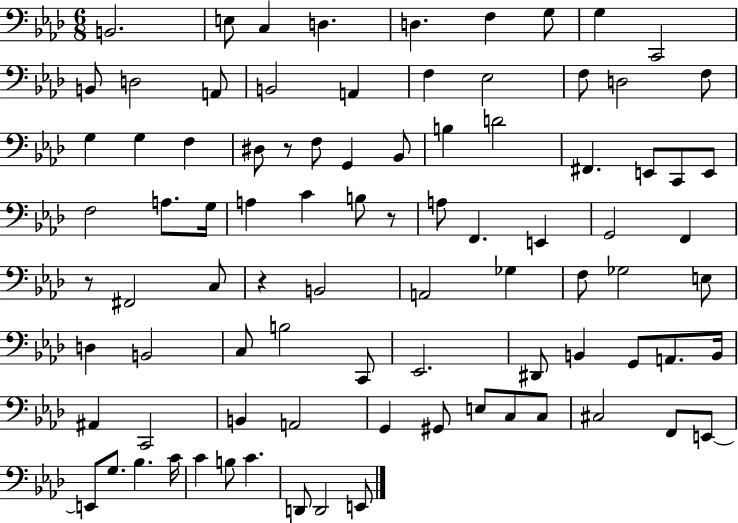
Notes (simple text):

B2/h. E3/e C3/q D3/q. D3/q. F3/q G3/e G3/q C2/h B2/e D3/h A2/e B2/h A2/q F3/q Eb3/h F3/e D3/h F3/e G3/q G3/q F3/q D#3/e R/e F3/e G2/q Bb2/e B3/q D4/h F#2/q. E2/e C2/e E2/e F3/h A3/e. G3/s A3/q C4/q B3/e R/e A3/e F2/q. E2/q G2/h F2/q R/e F#2/h C3/e R/q B2/h A2/h Gb3/q F3/e Gb3/h E3/e D3/q B2/h C3/e B3/h C2/e Eb2/h. D#2/e B2/q G2/e A2/e. B2/s A#2/q C2/h B2/q A2/h G2/q G#2/e E3/e C3/e C3/e C#3/h F2/e E2/e E2/e G3/e. Bb3/q. C4/s C4/q B3/e C4/q. D2/e D2/h E2/e